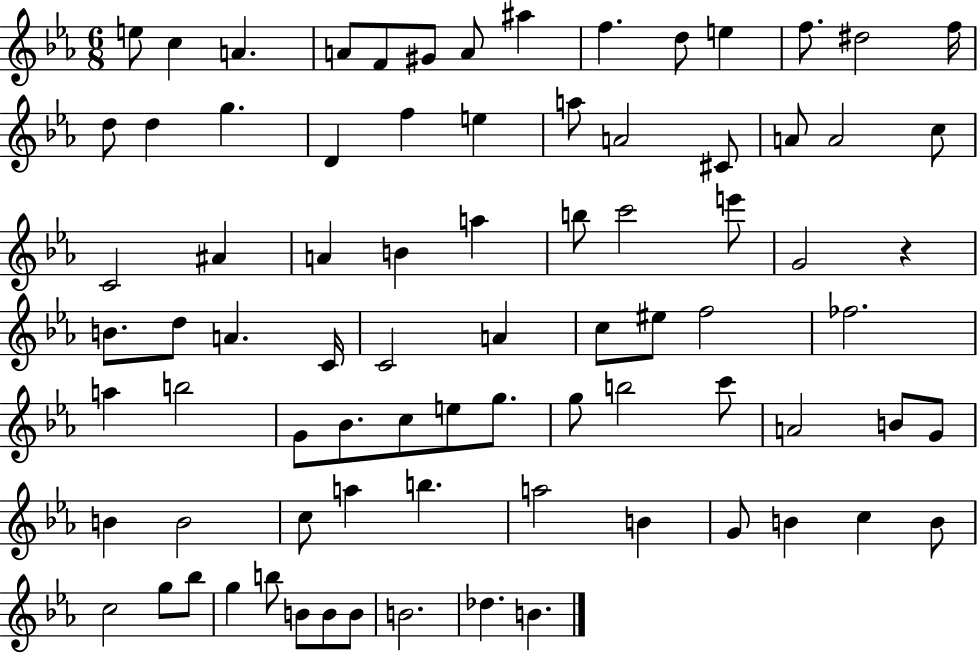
X:1
T:
M:6/8
L:1/8
K:Eb
=e c2 =A3 | =A F ^G =A ^a2 | f3 d =e2 | f3/2 ^d4 f/2 |
d d2 g3 | D2 f2 =e2 | =a =A4 ^C | =A =A4 c |
C4 ^A2 | =A2 =B2 =a2 | =b c'4 =e' | G4 z2 |
=B3/2 d =A3 C/2 | C4 =A2 | c ^e f4 | _f6 |
=a2 =b4 | G B3/2 c =e g3/2 | g =b4 c' | =A4 =B G |
=B2 =B4 | c =a2 =b3 | =a4 =B2 | G =B2 c2 =B |
c4 g b | g2 =b =B =B =B | =B6 | _d3 =B3 |]